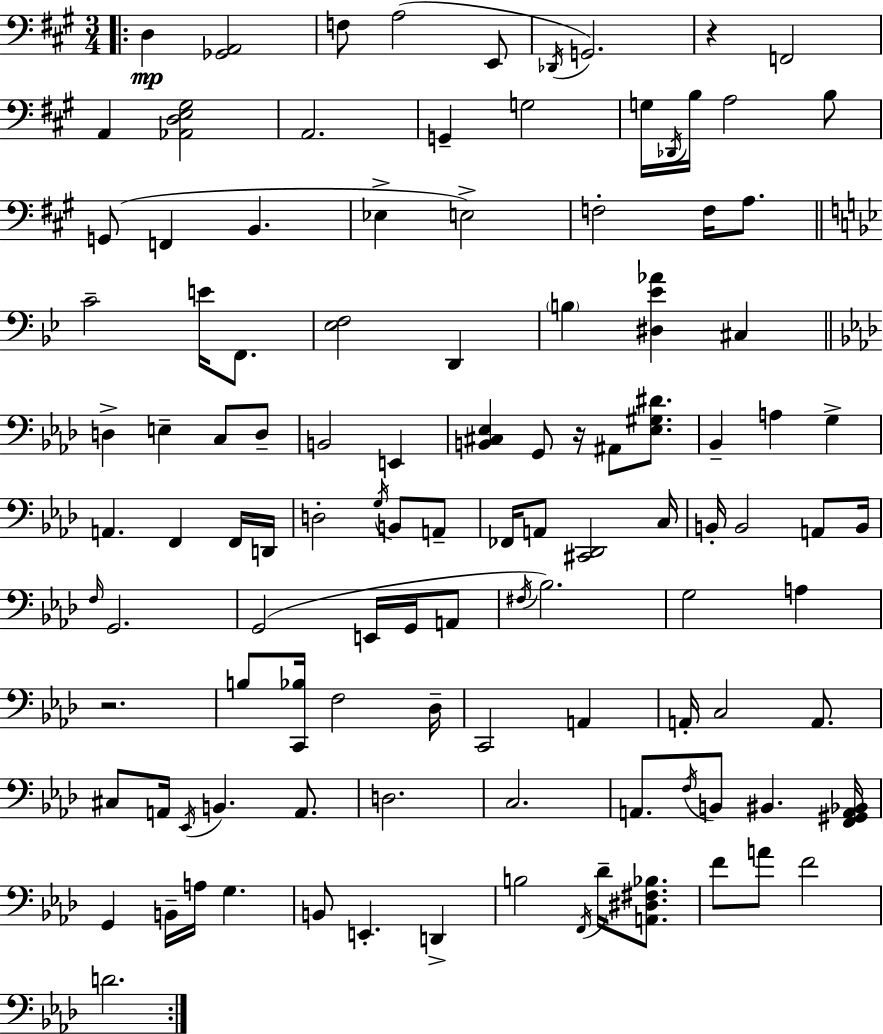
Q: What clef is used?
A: bass